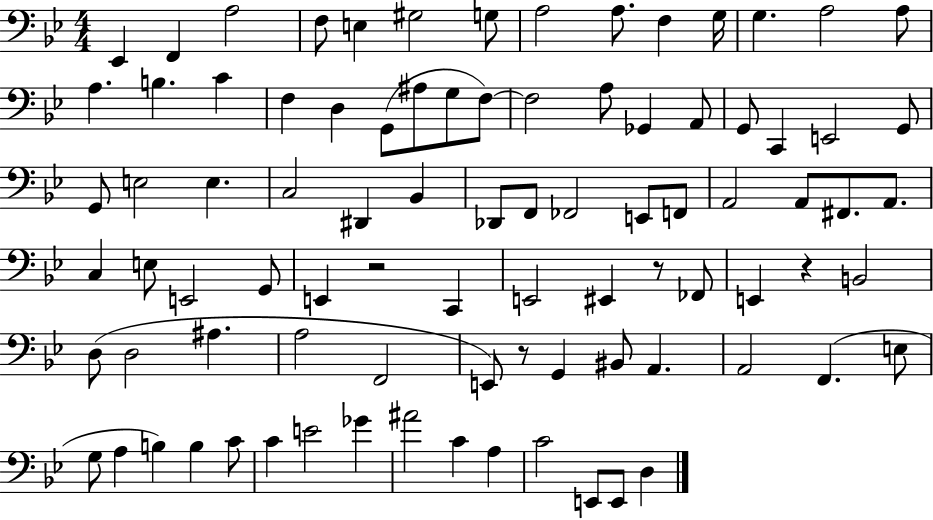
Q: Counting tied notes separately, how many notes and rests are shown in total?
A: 88